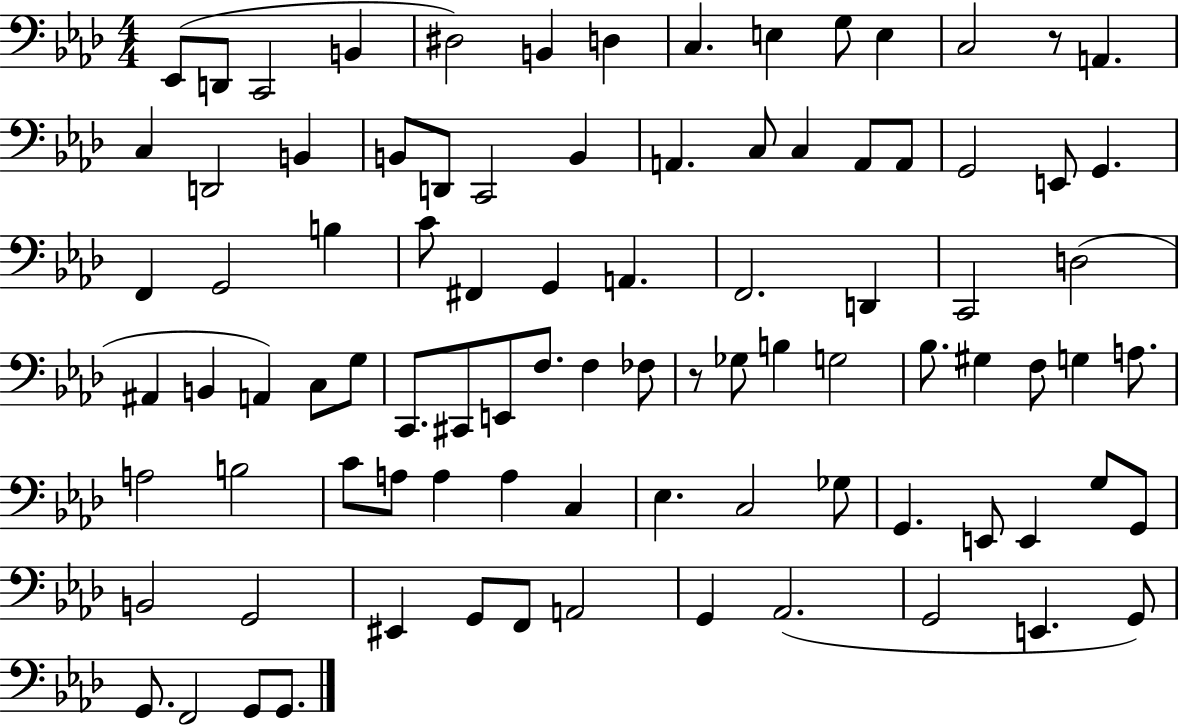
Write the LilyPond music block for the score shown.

{
  \clef bass
  \numericTimeSignature
  \time 4/4
  \key aes \major
  ees,8( d,8 c,2 b,4 | dis2) b,4 d4 | c4. e4 g8 e4 | c2 r8 a,4. | \break c4 d,2 b,4 | b,8 d,8 c,2 b,4 | a,4. c8 c4 a,8 a,8 | g,2 e,8 g,4. | \break f,4 g,2 b4 | c'8 fis,4 g,4 a,4. | f,2. d,4 | c,2 d2( | \break ais,4 b,4 a,4) c8 g8 | c,8. cis,8 e,8 f8. f4 fes8 | r8 ges8 b4 g2 | bes8. gis4 f8 g4 a8. | \break a2 b2 | c'8 a8 a4 a4 c4 | ees4. c2 ges8 | g,4. e,8 e,4 g8 g,8 | \break b,2 g,2 | eis,4 g,8 f,8 a,2 | g,4 aes,2.( | g,2 e,4. g,8) | \break g,8. f,2 g,8 g,8. | \bar "|."
}